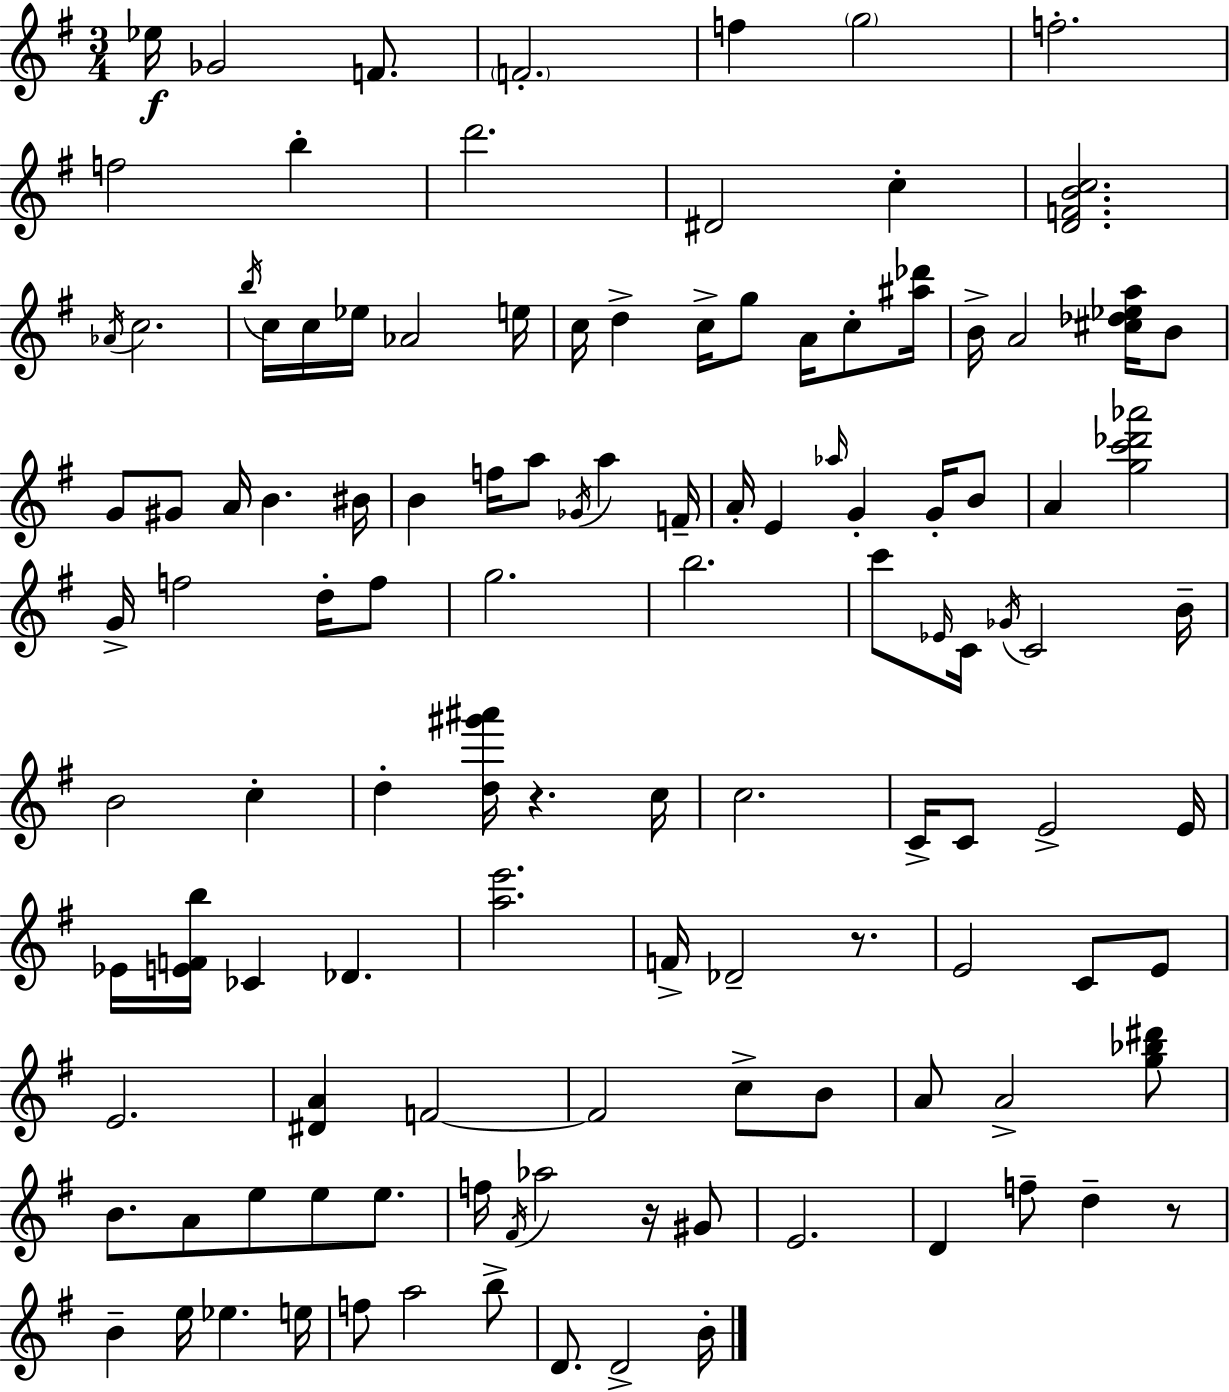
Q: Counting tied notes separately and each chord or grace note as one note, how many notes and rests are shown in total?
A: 119